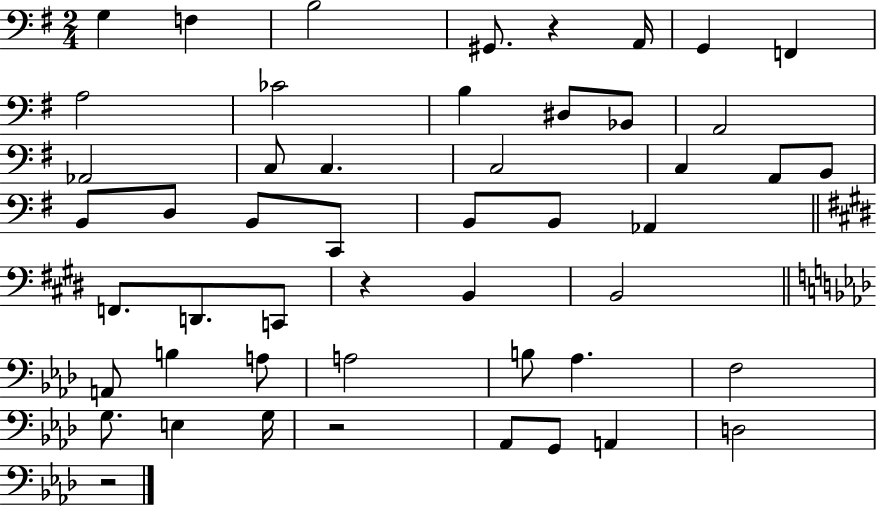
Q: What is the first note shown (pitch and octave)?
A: G3